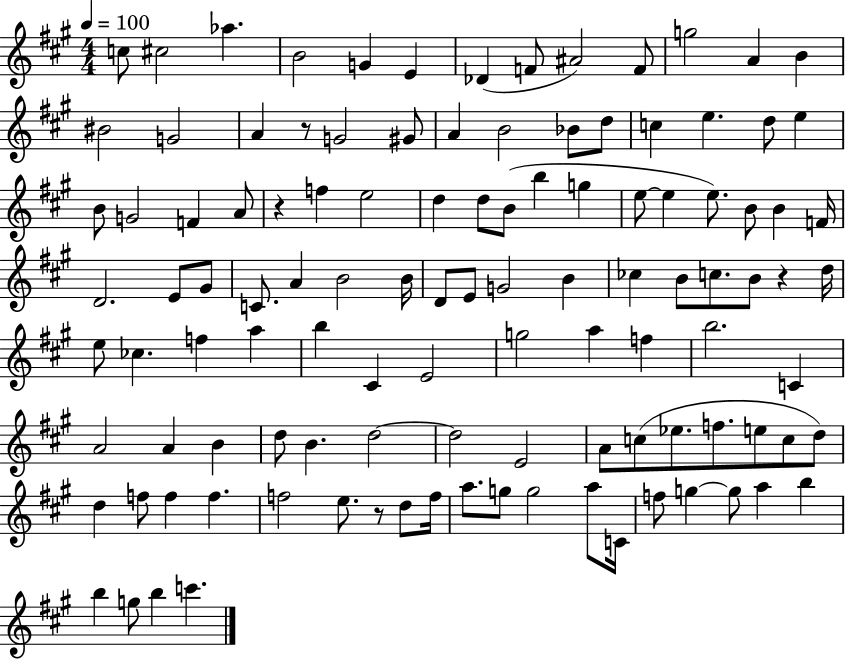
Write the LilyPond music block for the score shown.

{
  \clef treble
  \numericTimeSignature
  \time 4/4
  \key a \major
  \tempo 4 = 100
  c''8 cis''2 aes''4. | b'2 g'4 e'4 | des'4( f'8 ais'2) f'8 | g''2 a'4 b'4 | \break bis'2 g'2 | a'4 r8 g'2 gis'8 | a'4 b'2 bes'8 d''8 | c''4 e''4. d''8 e''4 | \break b'8 g'2 f'4 a'8 | r4 f''4 e''2 | d''4 d''8 b'8( b''4 g''4 | e''8~ e''4 e''8.) b'8 b'4 f'16 | \break d'2. e'8 gis'8 | c'8. a'4 b'2 b'16 | d'8 e'8 g'2 b'4 | ces''4 b'8 c''8. b'8 r4 d''16 | \break e''8 ces''4. f''4 a''4 | b''4 cis'4 e'2 | g''2 a''4 f''4 | b''2. c'4 | \break a'2 a'4 b'4 | d''8 b'4. d''2~ | d''2 e'2 | a'8 c''8( ees''8. f''8. e''8 c''8 d''8) | \break d''4 f''8 f''4 f''4. | f''2 e''8. r8 d''8 f''16 | a''8. g''8 g''2 a''8 c'16 | f''8 g''4~ g''8 a''4 b''4 | \break b''4 g''8 b''4 c'''4. | \bar "|."
}